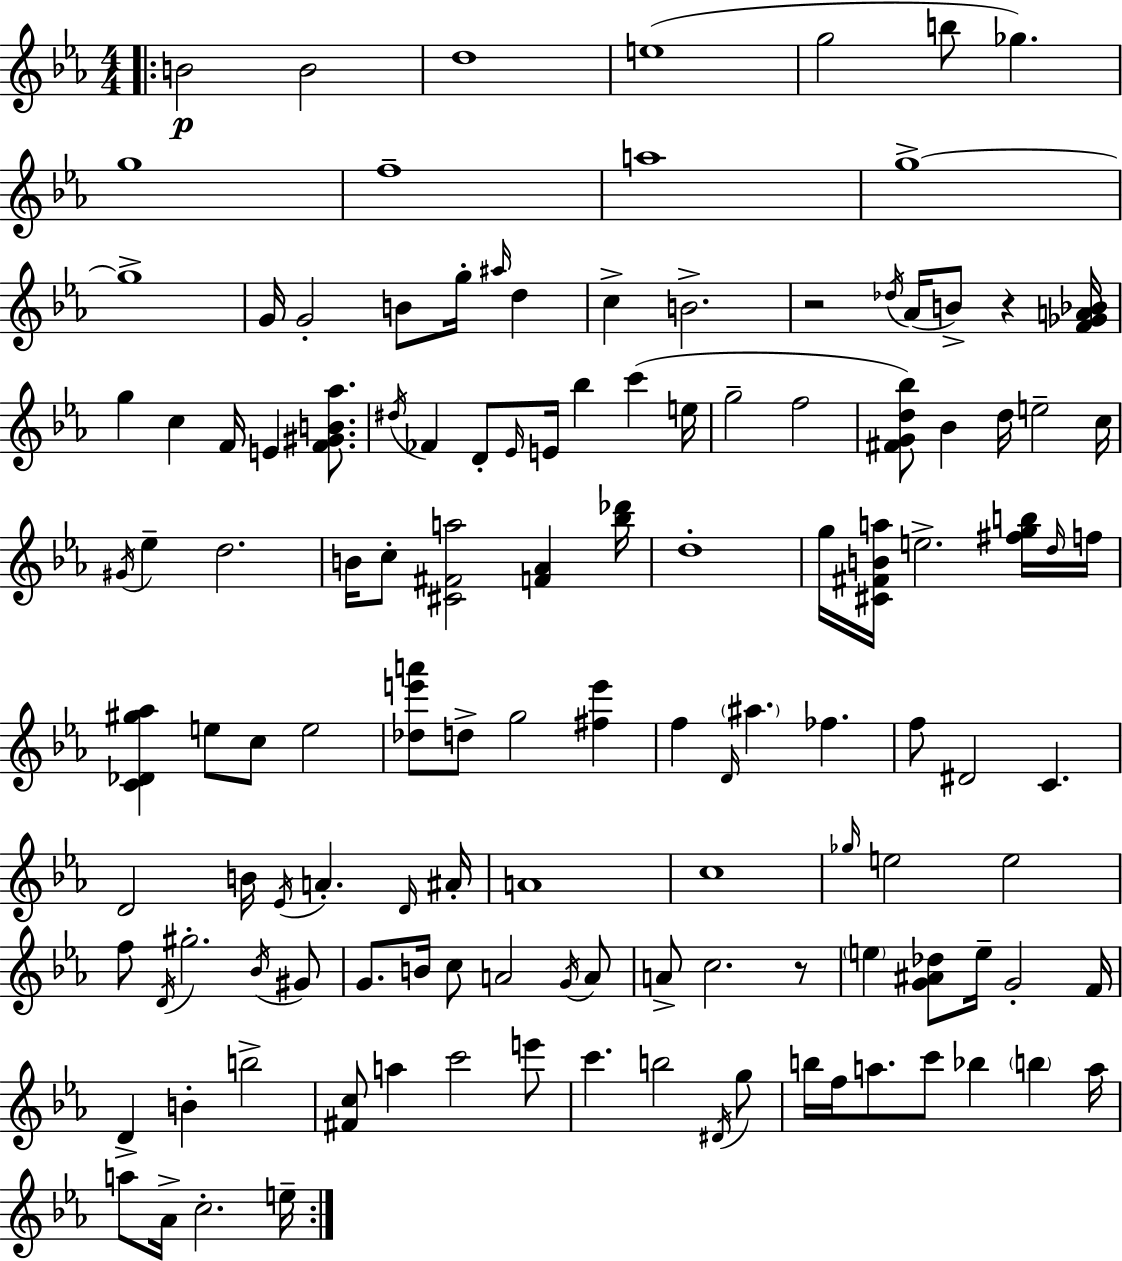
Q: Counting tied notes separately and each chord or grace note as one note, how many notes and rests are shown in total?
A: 128